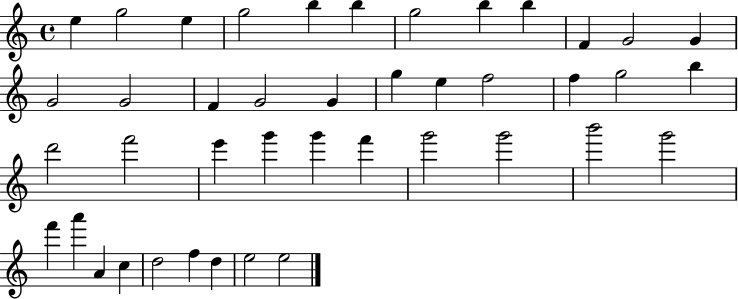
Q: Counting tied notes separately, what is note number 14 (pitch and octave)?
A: G4